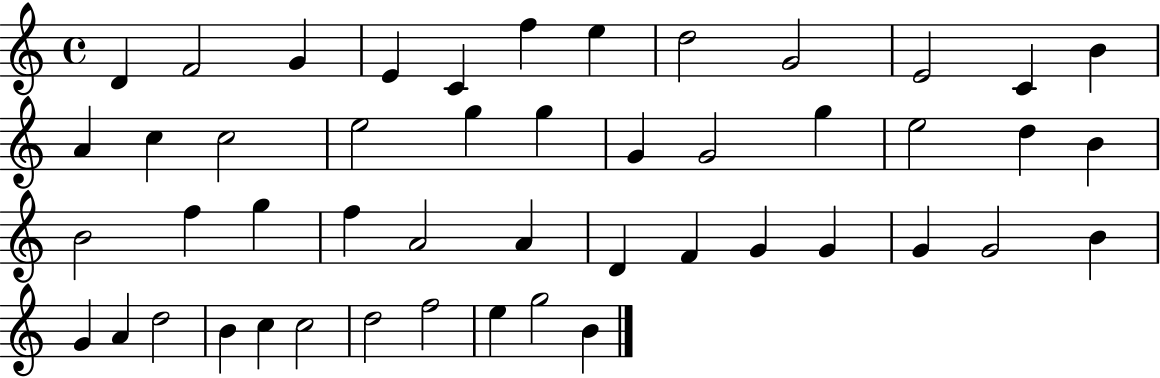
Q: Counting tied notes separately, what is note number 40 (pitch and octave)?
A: D5